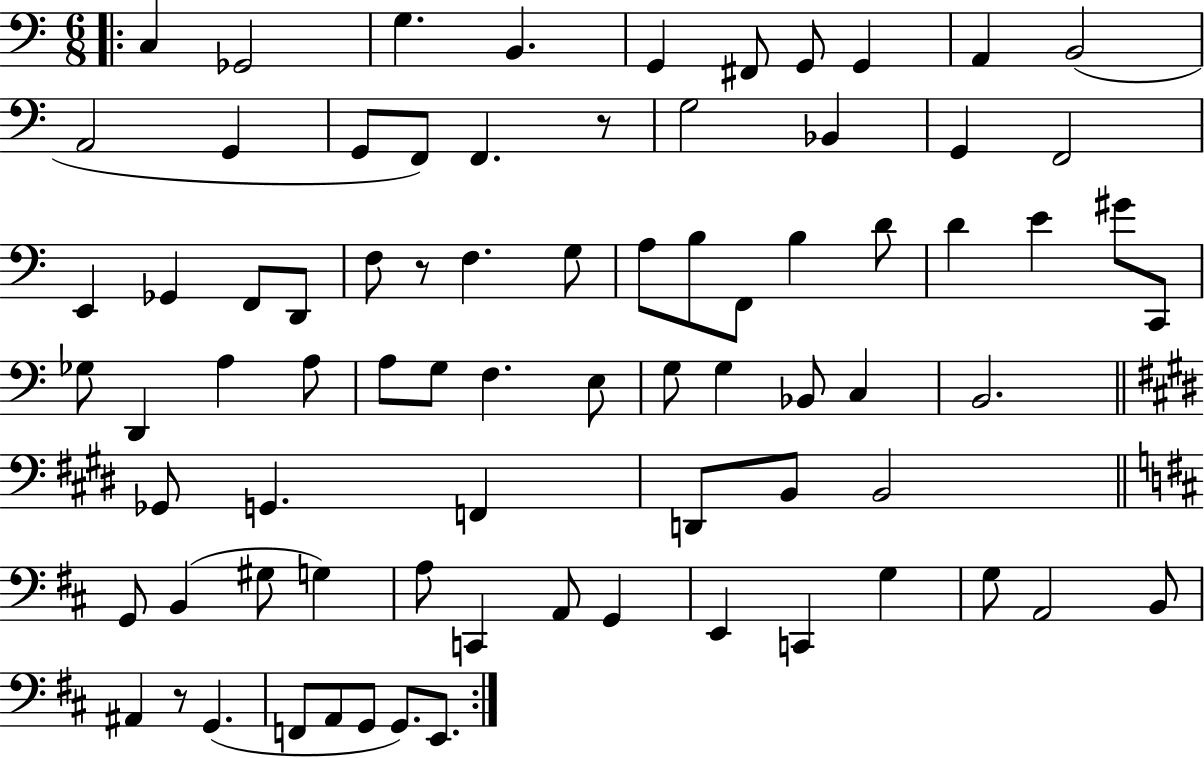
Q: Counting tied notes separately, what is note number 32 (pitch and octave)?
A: D4